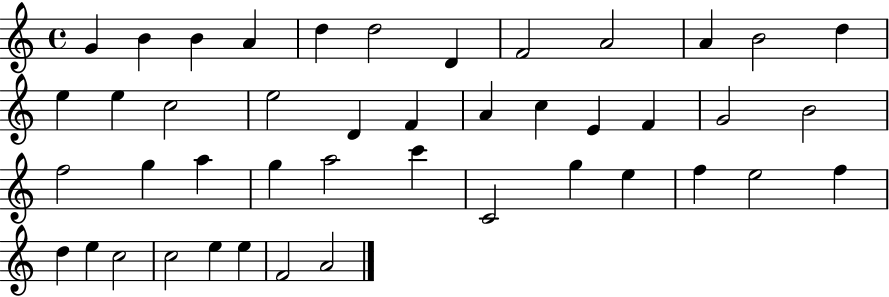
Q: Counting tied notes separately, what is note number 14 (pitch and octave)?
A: E5